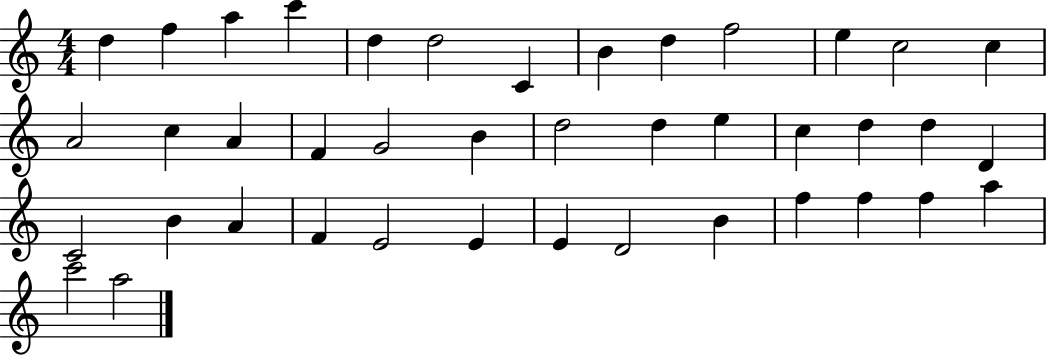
D5/q F5/q A5/q C6/q D5/q D5/h C4/q B4/q D5/q F5/h E5/q C5/h C5/q A4/h C5/q A4/q F4/q G4/h B4/q D5/h D5/q E5/q C5/q D5/q D5/q D4/q C4/h B4/q A4/q F4/q E4/h E4/q E4/q D4/h B4/q F5/q F5/q F5/q A5/q C6/h A5/h